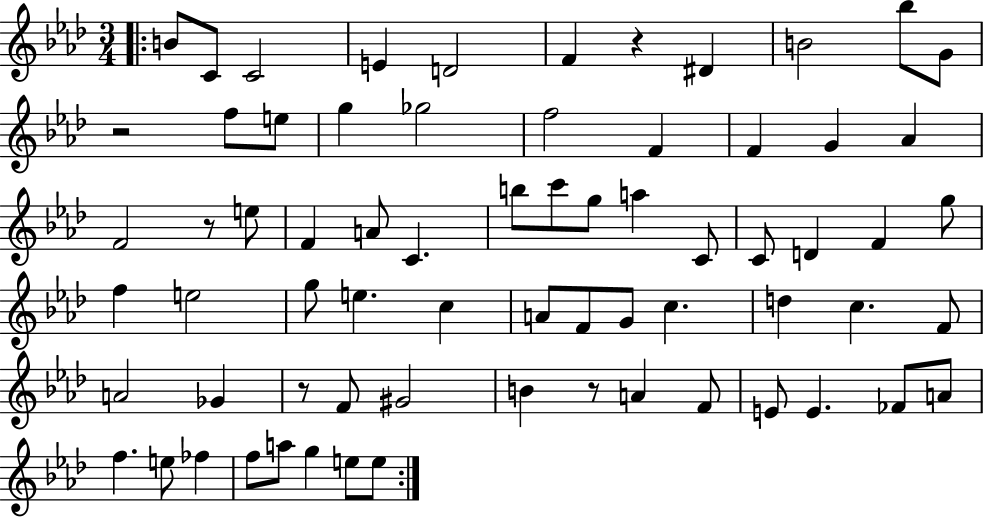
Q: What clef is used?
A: treble